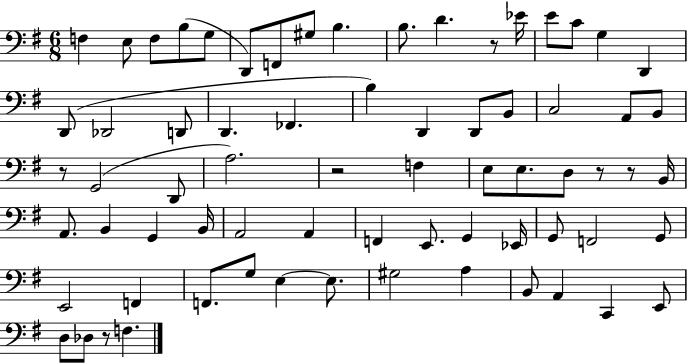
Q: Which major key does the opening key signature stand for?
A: G major